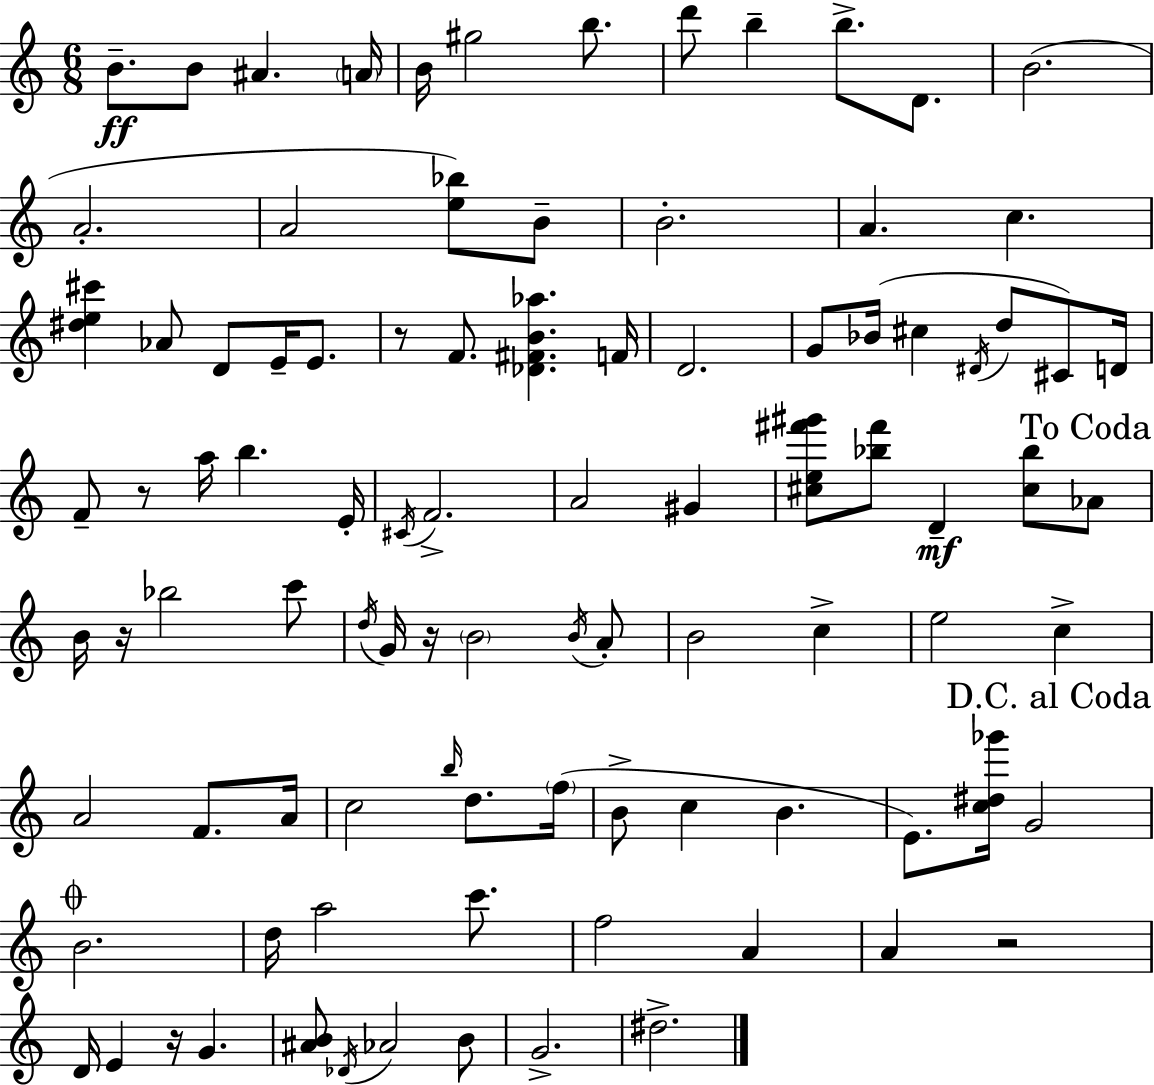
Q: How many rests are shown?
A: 6